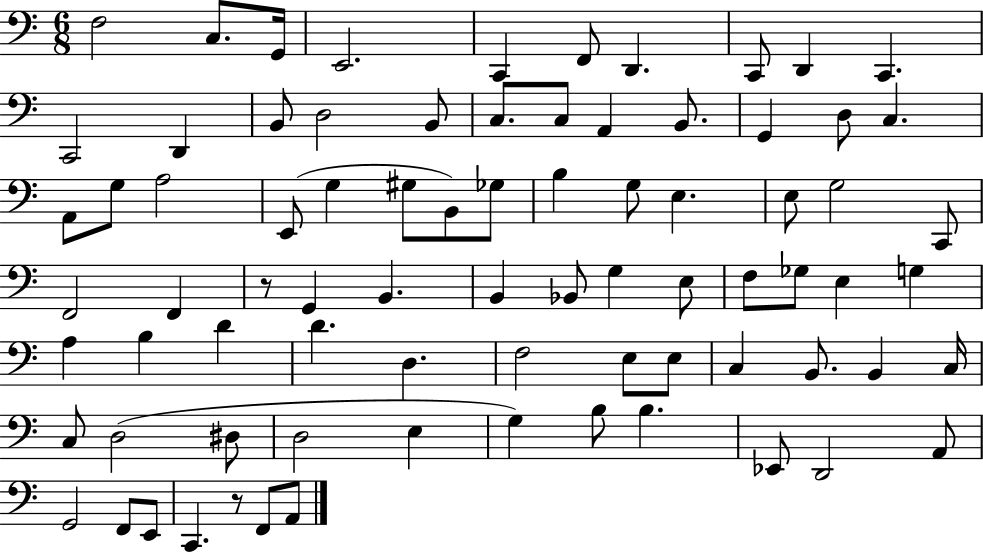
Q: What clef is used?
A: bass